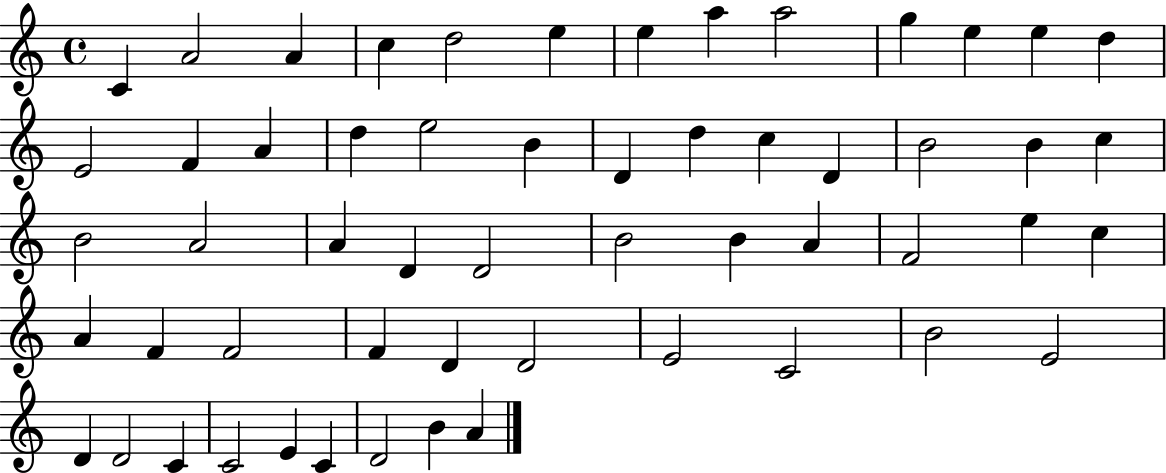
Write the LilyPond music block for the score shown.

{
  \clef treble
  \time 4/4
  \defaultTimeSignature
  \key c \major
  c'4 a'2 a'4 | c''4 d''2 e''4 | e''4 a''4 a''2 | g''4 e''4 e''4 d''4 | \break e'2 f'4 a'4 | d''4 e''2 b'4 | d'4 d''4 c''4 d'4 | b'2 b'4 c''4 | \break b'2 a'2 | a'4 d'4 d'2 | b'2 b'4 a'4 | f'2 e''4 c''4 | \break a'4 f'4 f'2 | f'4 d'4 d'2 | e'2 c'2 | b'2 e'2 | \break d'4 d'2 c'4 | c'2 e'4 c'4 | d'2 b'4 a'4 | \bar "|."
}